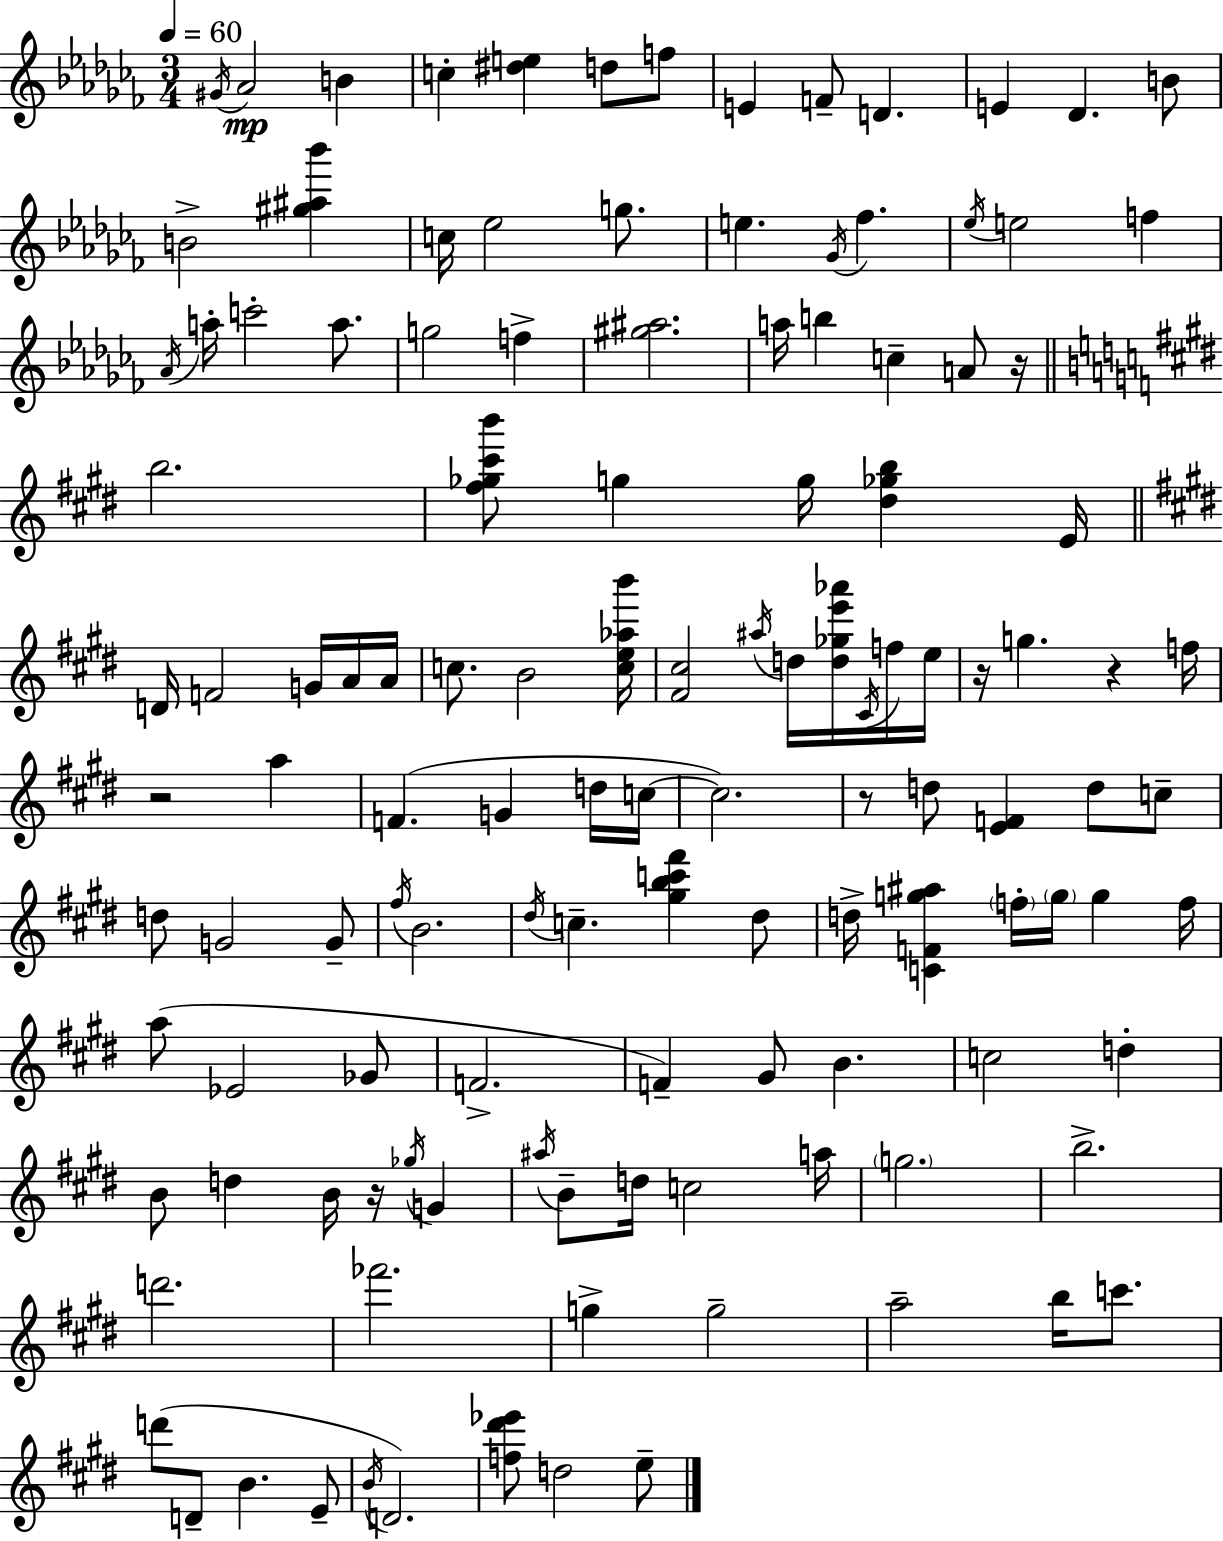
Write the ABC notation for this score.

X:1
T:
M:3/4
L:1/8
Q:1/4=60
K:Abm
{/^G/2} !mp!A4 =B2 | .=c2 [^d=e]2 =d =f | =E2 !tenuto!=F =D3 | =E2 D3 =B |
!accent!=B4 [^g^a_b']2 | =c/2 e4 =g3/2 | =e3 {/G/2} f3 | {/e/2} =e4 =f2 |
{/A/2} .=a/2 .=c'4 =a3/2 | =g4 !accent!=f2 | [^g^a]6 | =a/2 =b2 !tenuto!=c2 =A z/2 ||
K:E
b6 | [f_gc'b'] =g2 =g/2 [d_gb]2 E/2 ||
K:E
=D/2 =F4 =G/2 A/2 A/2 | =c3/2 B4 [=ce_ab']/2 | [Fc]4 {/^a/2} =d/2 [=d_ge'_a']/2 {/C/2} =f/2 e/2 | z/2 =g3 z2 =f/2 |
z4 a2 | (=F3 =G2 =d/2 =c/2- | =c6) | z =d [E=F]2 =d !tenuto!=c |
=d =G4 !tenuto!=G | {/f/2} B6 | {/d/2} !tenuto!=c3 [gb=c'f']2 d | !accent!=d/2 [=C=F=g^a]2 .=f/2 =g/2 =g2 =f/2 |
(a _E4 _G | !accent!=F6 | !tenuto!=F2) G B3 | =c4 .=d2 |
B =d2 B/2 z/2 {/_g/2} =G2 | {/^a/2} !tenuto!B =d/2 =c4 =a/2 | =g6 | !accent!b6 |
=d'6 | _f'6 | !accent!=g2 !tenuto!=g4 | !tenuto!a4 b/2 =c'3/2 |
(=d' !tenuto!=D B3 !tenuto!E | {/B/2} =D6) | [=fd'_e'] =d4 !tenuto!=e |]